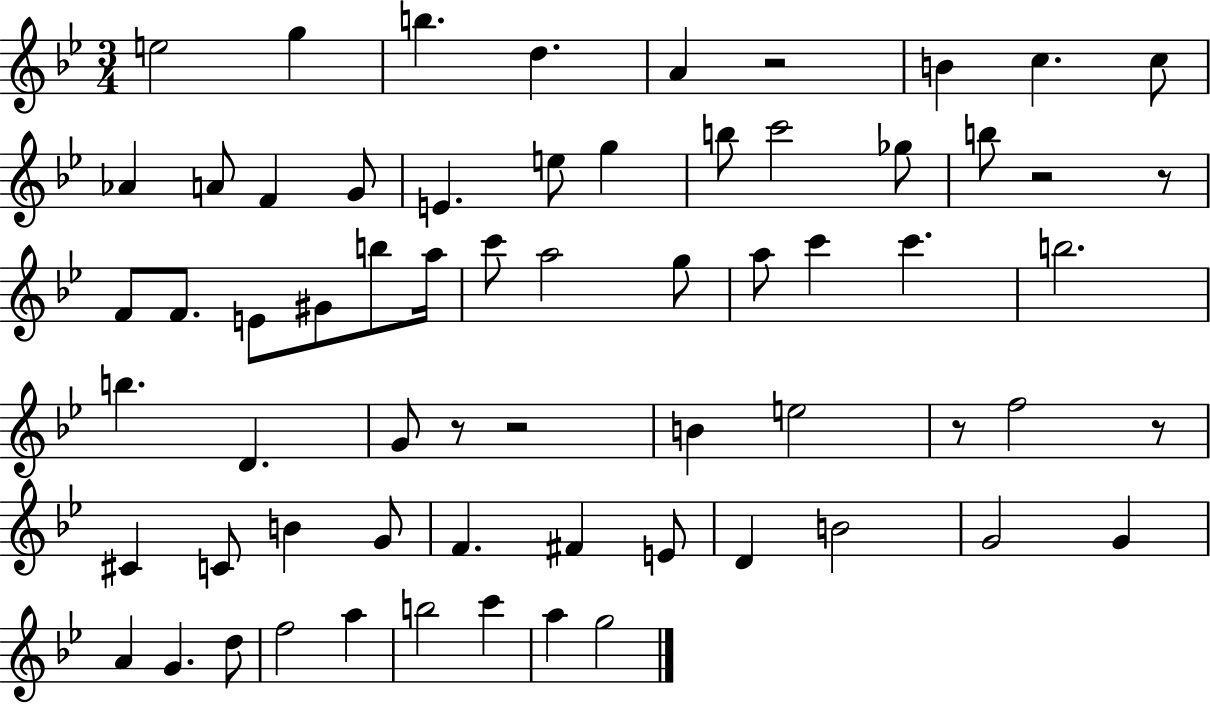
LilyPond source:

{
  \clef treble
  \numericTimeSignature
  \time 3/4
  \key bes \major
  e''2 g''4 | b''4. d''4. | a'4 r2 | b'4 c''4. c''8 | \break aes'4 a'8 f'4 g'8 | e'4. e''8 g''4 | b''8 c'''2 ges''8 | b''8 r2 r8 | \break f'8 f'8. e'8 gis'8 b''8 a''16 | c'''8 a''2 g''8 | a''8 c'''4 c'''4. | b''2. | \break b''4. d'4. | g'8 r8 r2 | b'4 e''2 | r8 f''2 r8 | \break cis'4 c'8 b'4 g'8 | f'4. fis'4 e'8 | d'4 b'2 | g'2 g'4 | \break a'4 g'4. d''8 | f''2 a''4 | b''2 c'''4 | a''4 g''2 | \break \bar "|."
}